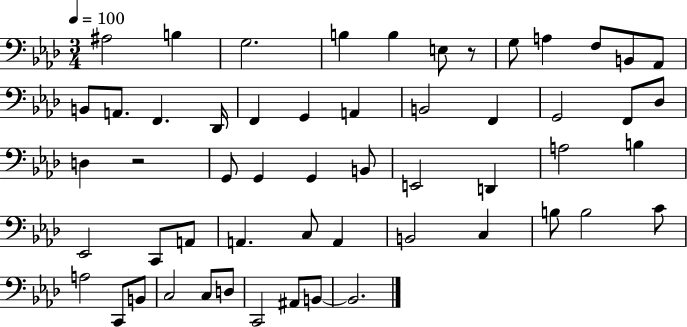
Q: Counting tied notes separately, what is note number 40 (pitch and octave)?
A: C3